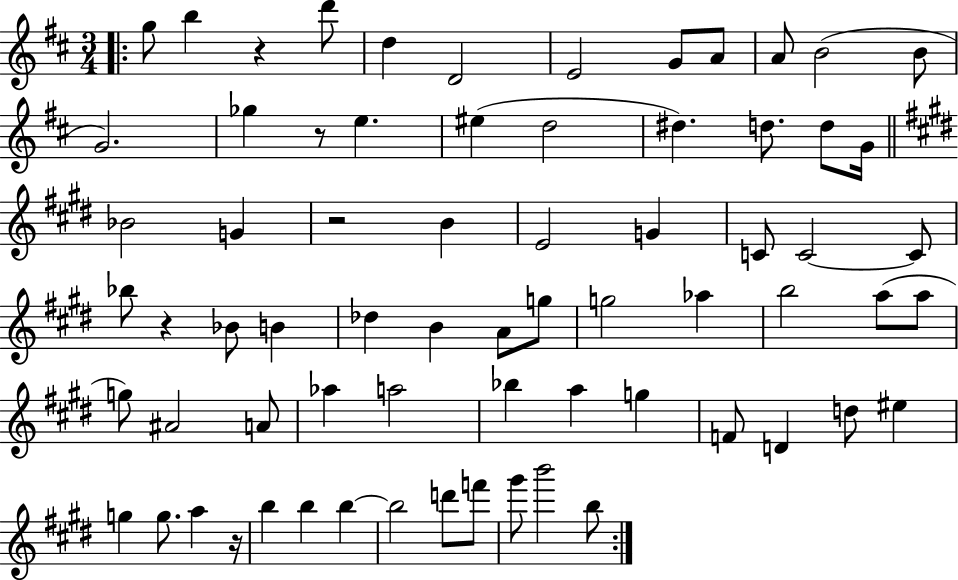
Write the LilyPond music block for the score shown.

{
  \clef treble
  \numericTimeSignature
  \time 3/4
  \key d \major
  \repeat volta 2 { \bar ".|:" g''8 b''4 r4 d'''8 | d''4 d'2 | e'2 g'8 a'8 | a'8 b'2( b'8 | \break g'2.) | ges''4 r8 e''4. | eis''4( d''2 | dis''4.) d''8. d''8 g'16 | \break \bar "||" \break \key e \major bes'2 g'4 | r2 b'4 | e'2 g'4 | c'8 c'2~ c'8 | \break bes''8 r4 bes'8 b'4 | des''4 b'4 a'8 g''8 | g''2 aes''4 | b''2 a''8( a''8 | \break g''8) ais'2 a'8 | aes''4 a''2 | bes''4 a''4 g''4 | f'8 d'4 d''8 eis''4 | \break g''4 g''8. a''4 r16 | b''4 b''4 b''4~ | b''2 d'''8 f'''8 | gis'''8 b'''2 b''8 | \break }
}